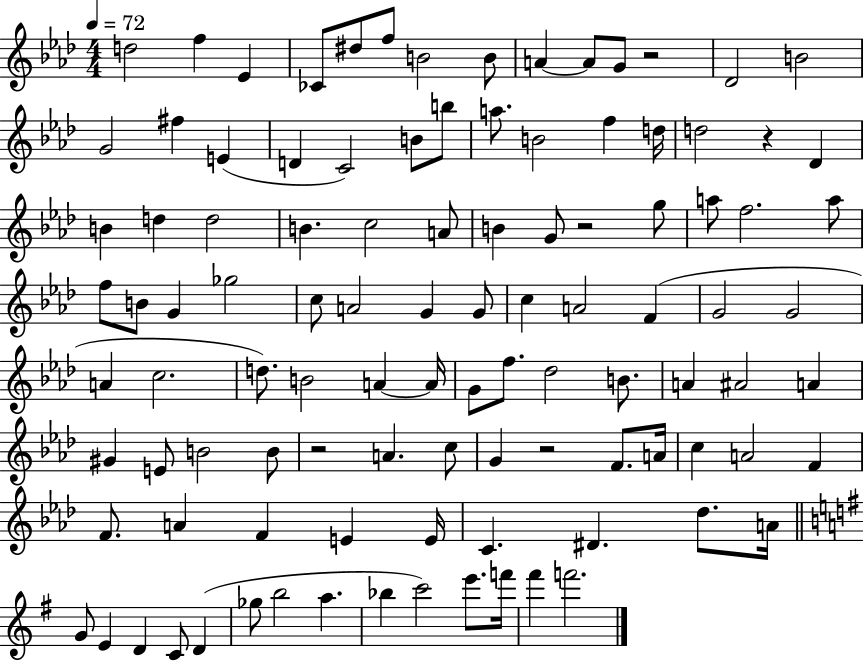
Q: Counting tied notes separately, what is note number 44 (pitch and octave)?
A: A4